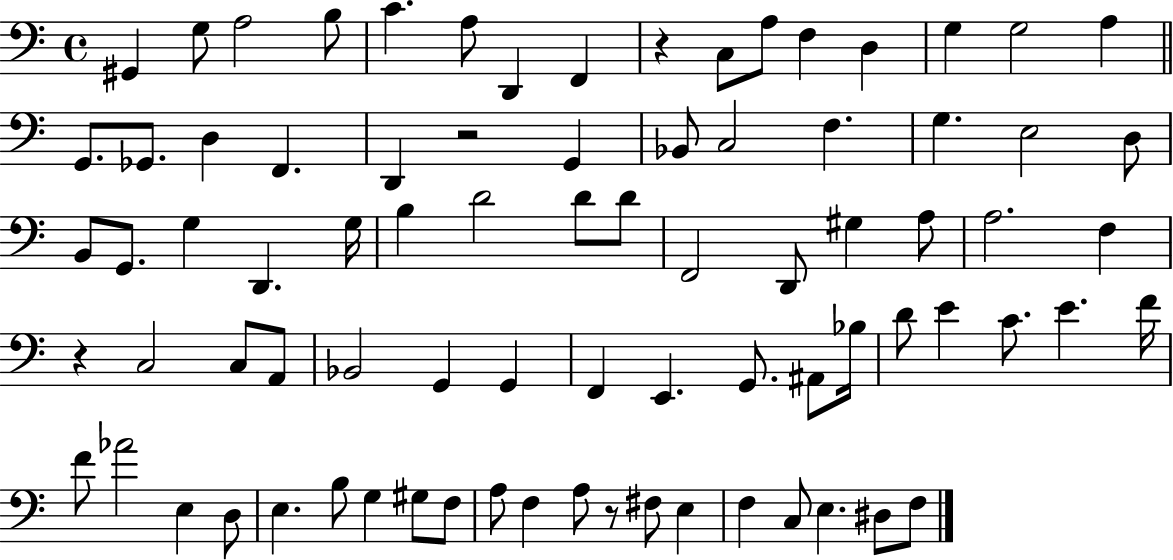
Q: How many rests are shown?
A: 4